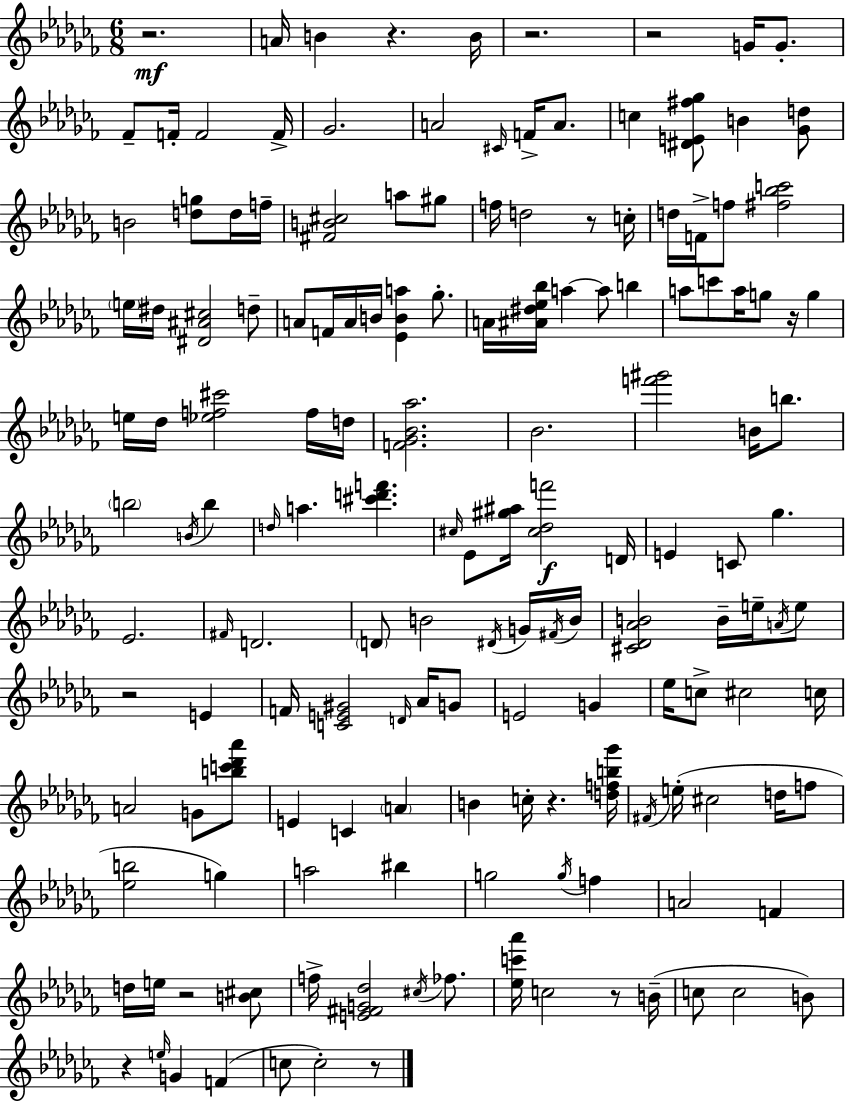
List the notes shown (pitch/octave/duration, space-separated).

R/h. A4/s B4/q R/q. B4/s R/h. R/h G4/s G4/e. Fb4/e F4/s F4/h F4/s Gb4/h. A4/h {C#4/s} F4/s A4/e. C5/q [D#4,E4,F#5,Gb5]/e B4/q [Gb4,D5]/e B4/h [D5,G5]/e D5/s F5/s [F#4,B4,C#5]/h A5/e G#5/e F5/s D5/h R/e C5/s D5/s F4/s F5/e [F#5,Bb5,C6]/h E5/s D#5/s [D#4,A#4,C#5]/h D5/e A4/e F4/s A4/s B4/s [Eb4,B4,A5]/q Gb5/e. A4/s [A#4,D#5,Eb5,Bb5]/s A5/q A5/e B5/q A5/e C6/e A5/s G5/e R/s G5/q E5/s Db5/s [Eb5,F5,C#6]/h F5/s D5/s [F4,Gb4,Bb4,Ab5]/h. Bb4/h. [F6,G#6]/h B4/s B5/e. B5/h {B4/s} B5/q {D5/s} A5/q. [C#6,D6,F6]/q. {C#5/s} Eb4/e [G#5,A#5]/s [C#5,Db5,F6]/h D4/s E4/q C4/e Gb5/q. Eb4/h. {F#4/s} D4/h. D4/e B4/h {D#4/s} G4/s {F#4/s} B4/s [C#4,Db4,Ab4,B4]/h B4/s E5/s {A4/s} E5/e R/h E4/q F4/s [C4,E4,G#4]/h {D4/s} Ab4/s G4/e E4/h G4/q Eb5/s C5/e C#5/h C5/s A4/h G4/e [B5,C6,Db6,Ab6]/e E4/q C4/q A4/q B4/q C5/s R/q. [D5,F5,B5,Gb6]/s {F#4/s} E5/s C#5/h D5/s F5/e [Eb5,B5]/h G5/q A5/h B#5/q G5/h {G5/s} F5/q A4/h F4/q D5/s E5/s R/h [B4,C#5]/e F5/s [E4,F#4,G4,Db5]/h {C#5/s} Fb5/e. [Eb5,C6,Ab6]/s C5/h R/e B4/s C5/e C5/h B4/e R/q {E5/s} G4/q F4/q C5/e C5/h R/e